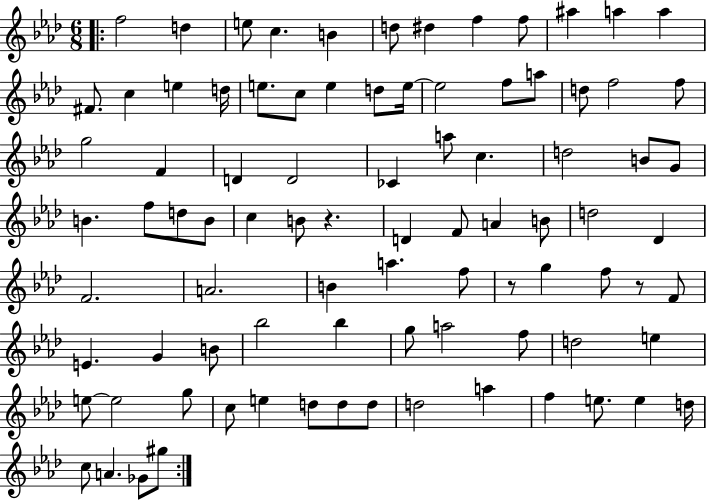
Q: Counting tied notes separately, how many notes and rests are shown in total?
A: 88